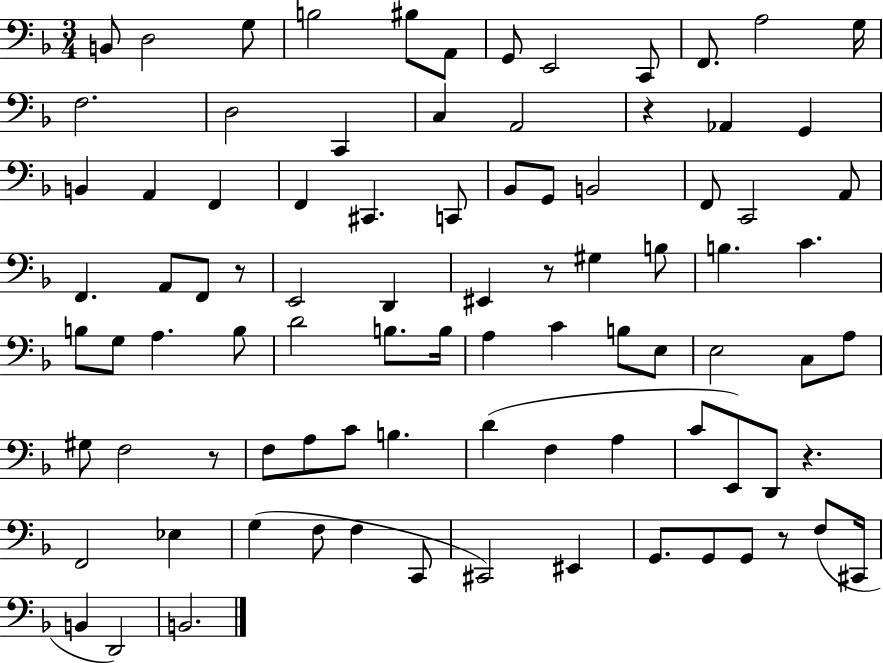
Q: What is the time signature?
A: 3/4